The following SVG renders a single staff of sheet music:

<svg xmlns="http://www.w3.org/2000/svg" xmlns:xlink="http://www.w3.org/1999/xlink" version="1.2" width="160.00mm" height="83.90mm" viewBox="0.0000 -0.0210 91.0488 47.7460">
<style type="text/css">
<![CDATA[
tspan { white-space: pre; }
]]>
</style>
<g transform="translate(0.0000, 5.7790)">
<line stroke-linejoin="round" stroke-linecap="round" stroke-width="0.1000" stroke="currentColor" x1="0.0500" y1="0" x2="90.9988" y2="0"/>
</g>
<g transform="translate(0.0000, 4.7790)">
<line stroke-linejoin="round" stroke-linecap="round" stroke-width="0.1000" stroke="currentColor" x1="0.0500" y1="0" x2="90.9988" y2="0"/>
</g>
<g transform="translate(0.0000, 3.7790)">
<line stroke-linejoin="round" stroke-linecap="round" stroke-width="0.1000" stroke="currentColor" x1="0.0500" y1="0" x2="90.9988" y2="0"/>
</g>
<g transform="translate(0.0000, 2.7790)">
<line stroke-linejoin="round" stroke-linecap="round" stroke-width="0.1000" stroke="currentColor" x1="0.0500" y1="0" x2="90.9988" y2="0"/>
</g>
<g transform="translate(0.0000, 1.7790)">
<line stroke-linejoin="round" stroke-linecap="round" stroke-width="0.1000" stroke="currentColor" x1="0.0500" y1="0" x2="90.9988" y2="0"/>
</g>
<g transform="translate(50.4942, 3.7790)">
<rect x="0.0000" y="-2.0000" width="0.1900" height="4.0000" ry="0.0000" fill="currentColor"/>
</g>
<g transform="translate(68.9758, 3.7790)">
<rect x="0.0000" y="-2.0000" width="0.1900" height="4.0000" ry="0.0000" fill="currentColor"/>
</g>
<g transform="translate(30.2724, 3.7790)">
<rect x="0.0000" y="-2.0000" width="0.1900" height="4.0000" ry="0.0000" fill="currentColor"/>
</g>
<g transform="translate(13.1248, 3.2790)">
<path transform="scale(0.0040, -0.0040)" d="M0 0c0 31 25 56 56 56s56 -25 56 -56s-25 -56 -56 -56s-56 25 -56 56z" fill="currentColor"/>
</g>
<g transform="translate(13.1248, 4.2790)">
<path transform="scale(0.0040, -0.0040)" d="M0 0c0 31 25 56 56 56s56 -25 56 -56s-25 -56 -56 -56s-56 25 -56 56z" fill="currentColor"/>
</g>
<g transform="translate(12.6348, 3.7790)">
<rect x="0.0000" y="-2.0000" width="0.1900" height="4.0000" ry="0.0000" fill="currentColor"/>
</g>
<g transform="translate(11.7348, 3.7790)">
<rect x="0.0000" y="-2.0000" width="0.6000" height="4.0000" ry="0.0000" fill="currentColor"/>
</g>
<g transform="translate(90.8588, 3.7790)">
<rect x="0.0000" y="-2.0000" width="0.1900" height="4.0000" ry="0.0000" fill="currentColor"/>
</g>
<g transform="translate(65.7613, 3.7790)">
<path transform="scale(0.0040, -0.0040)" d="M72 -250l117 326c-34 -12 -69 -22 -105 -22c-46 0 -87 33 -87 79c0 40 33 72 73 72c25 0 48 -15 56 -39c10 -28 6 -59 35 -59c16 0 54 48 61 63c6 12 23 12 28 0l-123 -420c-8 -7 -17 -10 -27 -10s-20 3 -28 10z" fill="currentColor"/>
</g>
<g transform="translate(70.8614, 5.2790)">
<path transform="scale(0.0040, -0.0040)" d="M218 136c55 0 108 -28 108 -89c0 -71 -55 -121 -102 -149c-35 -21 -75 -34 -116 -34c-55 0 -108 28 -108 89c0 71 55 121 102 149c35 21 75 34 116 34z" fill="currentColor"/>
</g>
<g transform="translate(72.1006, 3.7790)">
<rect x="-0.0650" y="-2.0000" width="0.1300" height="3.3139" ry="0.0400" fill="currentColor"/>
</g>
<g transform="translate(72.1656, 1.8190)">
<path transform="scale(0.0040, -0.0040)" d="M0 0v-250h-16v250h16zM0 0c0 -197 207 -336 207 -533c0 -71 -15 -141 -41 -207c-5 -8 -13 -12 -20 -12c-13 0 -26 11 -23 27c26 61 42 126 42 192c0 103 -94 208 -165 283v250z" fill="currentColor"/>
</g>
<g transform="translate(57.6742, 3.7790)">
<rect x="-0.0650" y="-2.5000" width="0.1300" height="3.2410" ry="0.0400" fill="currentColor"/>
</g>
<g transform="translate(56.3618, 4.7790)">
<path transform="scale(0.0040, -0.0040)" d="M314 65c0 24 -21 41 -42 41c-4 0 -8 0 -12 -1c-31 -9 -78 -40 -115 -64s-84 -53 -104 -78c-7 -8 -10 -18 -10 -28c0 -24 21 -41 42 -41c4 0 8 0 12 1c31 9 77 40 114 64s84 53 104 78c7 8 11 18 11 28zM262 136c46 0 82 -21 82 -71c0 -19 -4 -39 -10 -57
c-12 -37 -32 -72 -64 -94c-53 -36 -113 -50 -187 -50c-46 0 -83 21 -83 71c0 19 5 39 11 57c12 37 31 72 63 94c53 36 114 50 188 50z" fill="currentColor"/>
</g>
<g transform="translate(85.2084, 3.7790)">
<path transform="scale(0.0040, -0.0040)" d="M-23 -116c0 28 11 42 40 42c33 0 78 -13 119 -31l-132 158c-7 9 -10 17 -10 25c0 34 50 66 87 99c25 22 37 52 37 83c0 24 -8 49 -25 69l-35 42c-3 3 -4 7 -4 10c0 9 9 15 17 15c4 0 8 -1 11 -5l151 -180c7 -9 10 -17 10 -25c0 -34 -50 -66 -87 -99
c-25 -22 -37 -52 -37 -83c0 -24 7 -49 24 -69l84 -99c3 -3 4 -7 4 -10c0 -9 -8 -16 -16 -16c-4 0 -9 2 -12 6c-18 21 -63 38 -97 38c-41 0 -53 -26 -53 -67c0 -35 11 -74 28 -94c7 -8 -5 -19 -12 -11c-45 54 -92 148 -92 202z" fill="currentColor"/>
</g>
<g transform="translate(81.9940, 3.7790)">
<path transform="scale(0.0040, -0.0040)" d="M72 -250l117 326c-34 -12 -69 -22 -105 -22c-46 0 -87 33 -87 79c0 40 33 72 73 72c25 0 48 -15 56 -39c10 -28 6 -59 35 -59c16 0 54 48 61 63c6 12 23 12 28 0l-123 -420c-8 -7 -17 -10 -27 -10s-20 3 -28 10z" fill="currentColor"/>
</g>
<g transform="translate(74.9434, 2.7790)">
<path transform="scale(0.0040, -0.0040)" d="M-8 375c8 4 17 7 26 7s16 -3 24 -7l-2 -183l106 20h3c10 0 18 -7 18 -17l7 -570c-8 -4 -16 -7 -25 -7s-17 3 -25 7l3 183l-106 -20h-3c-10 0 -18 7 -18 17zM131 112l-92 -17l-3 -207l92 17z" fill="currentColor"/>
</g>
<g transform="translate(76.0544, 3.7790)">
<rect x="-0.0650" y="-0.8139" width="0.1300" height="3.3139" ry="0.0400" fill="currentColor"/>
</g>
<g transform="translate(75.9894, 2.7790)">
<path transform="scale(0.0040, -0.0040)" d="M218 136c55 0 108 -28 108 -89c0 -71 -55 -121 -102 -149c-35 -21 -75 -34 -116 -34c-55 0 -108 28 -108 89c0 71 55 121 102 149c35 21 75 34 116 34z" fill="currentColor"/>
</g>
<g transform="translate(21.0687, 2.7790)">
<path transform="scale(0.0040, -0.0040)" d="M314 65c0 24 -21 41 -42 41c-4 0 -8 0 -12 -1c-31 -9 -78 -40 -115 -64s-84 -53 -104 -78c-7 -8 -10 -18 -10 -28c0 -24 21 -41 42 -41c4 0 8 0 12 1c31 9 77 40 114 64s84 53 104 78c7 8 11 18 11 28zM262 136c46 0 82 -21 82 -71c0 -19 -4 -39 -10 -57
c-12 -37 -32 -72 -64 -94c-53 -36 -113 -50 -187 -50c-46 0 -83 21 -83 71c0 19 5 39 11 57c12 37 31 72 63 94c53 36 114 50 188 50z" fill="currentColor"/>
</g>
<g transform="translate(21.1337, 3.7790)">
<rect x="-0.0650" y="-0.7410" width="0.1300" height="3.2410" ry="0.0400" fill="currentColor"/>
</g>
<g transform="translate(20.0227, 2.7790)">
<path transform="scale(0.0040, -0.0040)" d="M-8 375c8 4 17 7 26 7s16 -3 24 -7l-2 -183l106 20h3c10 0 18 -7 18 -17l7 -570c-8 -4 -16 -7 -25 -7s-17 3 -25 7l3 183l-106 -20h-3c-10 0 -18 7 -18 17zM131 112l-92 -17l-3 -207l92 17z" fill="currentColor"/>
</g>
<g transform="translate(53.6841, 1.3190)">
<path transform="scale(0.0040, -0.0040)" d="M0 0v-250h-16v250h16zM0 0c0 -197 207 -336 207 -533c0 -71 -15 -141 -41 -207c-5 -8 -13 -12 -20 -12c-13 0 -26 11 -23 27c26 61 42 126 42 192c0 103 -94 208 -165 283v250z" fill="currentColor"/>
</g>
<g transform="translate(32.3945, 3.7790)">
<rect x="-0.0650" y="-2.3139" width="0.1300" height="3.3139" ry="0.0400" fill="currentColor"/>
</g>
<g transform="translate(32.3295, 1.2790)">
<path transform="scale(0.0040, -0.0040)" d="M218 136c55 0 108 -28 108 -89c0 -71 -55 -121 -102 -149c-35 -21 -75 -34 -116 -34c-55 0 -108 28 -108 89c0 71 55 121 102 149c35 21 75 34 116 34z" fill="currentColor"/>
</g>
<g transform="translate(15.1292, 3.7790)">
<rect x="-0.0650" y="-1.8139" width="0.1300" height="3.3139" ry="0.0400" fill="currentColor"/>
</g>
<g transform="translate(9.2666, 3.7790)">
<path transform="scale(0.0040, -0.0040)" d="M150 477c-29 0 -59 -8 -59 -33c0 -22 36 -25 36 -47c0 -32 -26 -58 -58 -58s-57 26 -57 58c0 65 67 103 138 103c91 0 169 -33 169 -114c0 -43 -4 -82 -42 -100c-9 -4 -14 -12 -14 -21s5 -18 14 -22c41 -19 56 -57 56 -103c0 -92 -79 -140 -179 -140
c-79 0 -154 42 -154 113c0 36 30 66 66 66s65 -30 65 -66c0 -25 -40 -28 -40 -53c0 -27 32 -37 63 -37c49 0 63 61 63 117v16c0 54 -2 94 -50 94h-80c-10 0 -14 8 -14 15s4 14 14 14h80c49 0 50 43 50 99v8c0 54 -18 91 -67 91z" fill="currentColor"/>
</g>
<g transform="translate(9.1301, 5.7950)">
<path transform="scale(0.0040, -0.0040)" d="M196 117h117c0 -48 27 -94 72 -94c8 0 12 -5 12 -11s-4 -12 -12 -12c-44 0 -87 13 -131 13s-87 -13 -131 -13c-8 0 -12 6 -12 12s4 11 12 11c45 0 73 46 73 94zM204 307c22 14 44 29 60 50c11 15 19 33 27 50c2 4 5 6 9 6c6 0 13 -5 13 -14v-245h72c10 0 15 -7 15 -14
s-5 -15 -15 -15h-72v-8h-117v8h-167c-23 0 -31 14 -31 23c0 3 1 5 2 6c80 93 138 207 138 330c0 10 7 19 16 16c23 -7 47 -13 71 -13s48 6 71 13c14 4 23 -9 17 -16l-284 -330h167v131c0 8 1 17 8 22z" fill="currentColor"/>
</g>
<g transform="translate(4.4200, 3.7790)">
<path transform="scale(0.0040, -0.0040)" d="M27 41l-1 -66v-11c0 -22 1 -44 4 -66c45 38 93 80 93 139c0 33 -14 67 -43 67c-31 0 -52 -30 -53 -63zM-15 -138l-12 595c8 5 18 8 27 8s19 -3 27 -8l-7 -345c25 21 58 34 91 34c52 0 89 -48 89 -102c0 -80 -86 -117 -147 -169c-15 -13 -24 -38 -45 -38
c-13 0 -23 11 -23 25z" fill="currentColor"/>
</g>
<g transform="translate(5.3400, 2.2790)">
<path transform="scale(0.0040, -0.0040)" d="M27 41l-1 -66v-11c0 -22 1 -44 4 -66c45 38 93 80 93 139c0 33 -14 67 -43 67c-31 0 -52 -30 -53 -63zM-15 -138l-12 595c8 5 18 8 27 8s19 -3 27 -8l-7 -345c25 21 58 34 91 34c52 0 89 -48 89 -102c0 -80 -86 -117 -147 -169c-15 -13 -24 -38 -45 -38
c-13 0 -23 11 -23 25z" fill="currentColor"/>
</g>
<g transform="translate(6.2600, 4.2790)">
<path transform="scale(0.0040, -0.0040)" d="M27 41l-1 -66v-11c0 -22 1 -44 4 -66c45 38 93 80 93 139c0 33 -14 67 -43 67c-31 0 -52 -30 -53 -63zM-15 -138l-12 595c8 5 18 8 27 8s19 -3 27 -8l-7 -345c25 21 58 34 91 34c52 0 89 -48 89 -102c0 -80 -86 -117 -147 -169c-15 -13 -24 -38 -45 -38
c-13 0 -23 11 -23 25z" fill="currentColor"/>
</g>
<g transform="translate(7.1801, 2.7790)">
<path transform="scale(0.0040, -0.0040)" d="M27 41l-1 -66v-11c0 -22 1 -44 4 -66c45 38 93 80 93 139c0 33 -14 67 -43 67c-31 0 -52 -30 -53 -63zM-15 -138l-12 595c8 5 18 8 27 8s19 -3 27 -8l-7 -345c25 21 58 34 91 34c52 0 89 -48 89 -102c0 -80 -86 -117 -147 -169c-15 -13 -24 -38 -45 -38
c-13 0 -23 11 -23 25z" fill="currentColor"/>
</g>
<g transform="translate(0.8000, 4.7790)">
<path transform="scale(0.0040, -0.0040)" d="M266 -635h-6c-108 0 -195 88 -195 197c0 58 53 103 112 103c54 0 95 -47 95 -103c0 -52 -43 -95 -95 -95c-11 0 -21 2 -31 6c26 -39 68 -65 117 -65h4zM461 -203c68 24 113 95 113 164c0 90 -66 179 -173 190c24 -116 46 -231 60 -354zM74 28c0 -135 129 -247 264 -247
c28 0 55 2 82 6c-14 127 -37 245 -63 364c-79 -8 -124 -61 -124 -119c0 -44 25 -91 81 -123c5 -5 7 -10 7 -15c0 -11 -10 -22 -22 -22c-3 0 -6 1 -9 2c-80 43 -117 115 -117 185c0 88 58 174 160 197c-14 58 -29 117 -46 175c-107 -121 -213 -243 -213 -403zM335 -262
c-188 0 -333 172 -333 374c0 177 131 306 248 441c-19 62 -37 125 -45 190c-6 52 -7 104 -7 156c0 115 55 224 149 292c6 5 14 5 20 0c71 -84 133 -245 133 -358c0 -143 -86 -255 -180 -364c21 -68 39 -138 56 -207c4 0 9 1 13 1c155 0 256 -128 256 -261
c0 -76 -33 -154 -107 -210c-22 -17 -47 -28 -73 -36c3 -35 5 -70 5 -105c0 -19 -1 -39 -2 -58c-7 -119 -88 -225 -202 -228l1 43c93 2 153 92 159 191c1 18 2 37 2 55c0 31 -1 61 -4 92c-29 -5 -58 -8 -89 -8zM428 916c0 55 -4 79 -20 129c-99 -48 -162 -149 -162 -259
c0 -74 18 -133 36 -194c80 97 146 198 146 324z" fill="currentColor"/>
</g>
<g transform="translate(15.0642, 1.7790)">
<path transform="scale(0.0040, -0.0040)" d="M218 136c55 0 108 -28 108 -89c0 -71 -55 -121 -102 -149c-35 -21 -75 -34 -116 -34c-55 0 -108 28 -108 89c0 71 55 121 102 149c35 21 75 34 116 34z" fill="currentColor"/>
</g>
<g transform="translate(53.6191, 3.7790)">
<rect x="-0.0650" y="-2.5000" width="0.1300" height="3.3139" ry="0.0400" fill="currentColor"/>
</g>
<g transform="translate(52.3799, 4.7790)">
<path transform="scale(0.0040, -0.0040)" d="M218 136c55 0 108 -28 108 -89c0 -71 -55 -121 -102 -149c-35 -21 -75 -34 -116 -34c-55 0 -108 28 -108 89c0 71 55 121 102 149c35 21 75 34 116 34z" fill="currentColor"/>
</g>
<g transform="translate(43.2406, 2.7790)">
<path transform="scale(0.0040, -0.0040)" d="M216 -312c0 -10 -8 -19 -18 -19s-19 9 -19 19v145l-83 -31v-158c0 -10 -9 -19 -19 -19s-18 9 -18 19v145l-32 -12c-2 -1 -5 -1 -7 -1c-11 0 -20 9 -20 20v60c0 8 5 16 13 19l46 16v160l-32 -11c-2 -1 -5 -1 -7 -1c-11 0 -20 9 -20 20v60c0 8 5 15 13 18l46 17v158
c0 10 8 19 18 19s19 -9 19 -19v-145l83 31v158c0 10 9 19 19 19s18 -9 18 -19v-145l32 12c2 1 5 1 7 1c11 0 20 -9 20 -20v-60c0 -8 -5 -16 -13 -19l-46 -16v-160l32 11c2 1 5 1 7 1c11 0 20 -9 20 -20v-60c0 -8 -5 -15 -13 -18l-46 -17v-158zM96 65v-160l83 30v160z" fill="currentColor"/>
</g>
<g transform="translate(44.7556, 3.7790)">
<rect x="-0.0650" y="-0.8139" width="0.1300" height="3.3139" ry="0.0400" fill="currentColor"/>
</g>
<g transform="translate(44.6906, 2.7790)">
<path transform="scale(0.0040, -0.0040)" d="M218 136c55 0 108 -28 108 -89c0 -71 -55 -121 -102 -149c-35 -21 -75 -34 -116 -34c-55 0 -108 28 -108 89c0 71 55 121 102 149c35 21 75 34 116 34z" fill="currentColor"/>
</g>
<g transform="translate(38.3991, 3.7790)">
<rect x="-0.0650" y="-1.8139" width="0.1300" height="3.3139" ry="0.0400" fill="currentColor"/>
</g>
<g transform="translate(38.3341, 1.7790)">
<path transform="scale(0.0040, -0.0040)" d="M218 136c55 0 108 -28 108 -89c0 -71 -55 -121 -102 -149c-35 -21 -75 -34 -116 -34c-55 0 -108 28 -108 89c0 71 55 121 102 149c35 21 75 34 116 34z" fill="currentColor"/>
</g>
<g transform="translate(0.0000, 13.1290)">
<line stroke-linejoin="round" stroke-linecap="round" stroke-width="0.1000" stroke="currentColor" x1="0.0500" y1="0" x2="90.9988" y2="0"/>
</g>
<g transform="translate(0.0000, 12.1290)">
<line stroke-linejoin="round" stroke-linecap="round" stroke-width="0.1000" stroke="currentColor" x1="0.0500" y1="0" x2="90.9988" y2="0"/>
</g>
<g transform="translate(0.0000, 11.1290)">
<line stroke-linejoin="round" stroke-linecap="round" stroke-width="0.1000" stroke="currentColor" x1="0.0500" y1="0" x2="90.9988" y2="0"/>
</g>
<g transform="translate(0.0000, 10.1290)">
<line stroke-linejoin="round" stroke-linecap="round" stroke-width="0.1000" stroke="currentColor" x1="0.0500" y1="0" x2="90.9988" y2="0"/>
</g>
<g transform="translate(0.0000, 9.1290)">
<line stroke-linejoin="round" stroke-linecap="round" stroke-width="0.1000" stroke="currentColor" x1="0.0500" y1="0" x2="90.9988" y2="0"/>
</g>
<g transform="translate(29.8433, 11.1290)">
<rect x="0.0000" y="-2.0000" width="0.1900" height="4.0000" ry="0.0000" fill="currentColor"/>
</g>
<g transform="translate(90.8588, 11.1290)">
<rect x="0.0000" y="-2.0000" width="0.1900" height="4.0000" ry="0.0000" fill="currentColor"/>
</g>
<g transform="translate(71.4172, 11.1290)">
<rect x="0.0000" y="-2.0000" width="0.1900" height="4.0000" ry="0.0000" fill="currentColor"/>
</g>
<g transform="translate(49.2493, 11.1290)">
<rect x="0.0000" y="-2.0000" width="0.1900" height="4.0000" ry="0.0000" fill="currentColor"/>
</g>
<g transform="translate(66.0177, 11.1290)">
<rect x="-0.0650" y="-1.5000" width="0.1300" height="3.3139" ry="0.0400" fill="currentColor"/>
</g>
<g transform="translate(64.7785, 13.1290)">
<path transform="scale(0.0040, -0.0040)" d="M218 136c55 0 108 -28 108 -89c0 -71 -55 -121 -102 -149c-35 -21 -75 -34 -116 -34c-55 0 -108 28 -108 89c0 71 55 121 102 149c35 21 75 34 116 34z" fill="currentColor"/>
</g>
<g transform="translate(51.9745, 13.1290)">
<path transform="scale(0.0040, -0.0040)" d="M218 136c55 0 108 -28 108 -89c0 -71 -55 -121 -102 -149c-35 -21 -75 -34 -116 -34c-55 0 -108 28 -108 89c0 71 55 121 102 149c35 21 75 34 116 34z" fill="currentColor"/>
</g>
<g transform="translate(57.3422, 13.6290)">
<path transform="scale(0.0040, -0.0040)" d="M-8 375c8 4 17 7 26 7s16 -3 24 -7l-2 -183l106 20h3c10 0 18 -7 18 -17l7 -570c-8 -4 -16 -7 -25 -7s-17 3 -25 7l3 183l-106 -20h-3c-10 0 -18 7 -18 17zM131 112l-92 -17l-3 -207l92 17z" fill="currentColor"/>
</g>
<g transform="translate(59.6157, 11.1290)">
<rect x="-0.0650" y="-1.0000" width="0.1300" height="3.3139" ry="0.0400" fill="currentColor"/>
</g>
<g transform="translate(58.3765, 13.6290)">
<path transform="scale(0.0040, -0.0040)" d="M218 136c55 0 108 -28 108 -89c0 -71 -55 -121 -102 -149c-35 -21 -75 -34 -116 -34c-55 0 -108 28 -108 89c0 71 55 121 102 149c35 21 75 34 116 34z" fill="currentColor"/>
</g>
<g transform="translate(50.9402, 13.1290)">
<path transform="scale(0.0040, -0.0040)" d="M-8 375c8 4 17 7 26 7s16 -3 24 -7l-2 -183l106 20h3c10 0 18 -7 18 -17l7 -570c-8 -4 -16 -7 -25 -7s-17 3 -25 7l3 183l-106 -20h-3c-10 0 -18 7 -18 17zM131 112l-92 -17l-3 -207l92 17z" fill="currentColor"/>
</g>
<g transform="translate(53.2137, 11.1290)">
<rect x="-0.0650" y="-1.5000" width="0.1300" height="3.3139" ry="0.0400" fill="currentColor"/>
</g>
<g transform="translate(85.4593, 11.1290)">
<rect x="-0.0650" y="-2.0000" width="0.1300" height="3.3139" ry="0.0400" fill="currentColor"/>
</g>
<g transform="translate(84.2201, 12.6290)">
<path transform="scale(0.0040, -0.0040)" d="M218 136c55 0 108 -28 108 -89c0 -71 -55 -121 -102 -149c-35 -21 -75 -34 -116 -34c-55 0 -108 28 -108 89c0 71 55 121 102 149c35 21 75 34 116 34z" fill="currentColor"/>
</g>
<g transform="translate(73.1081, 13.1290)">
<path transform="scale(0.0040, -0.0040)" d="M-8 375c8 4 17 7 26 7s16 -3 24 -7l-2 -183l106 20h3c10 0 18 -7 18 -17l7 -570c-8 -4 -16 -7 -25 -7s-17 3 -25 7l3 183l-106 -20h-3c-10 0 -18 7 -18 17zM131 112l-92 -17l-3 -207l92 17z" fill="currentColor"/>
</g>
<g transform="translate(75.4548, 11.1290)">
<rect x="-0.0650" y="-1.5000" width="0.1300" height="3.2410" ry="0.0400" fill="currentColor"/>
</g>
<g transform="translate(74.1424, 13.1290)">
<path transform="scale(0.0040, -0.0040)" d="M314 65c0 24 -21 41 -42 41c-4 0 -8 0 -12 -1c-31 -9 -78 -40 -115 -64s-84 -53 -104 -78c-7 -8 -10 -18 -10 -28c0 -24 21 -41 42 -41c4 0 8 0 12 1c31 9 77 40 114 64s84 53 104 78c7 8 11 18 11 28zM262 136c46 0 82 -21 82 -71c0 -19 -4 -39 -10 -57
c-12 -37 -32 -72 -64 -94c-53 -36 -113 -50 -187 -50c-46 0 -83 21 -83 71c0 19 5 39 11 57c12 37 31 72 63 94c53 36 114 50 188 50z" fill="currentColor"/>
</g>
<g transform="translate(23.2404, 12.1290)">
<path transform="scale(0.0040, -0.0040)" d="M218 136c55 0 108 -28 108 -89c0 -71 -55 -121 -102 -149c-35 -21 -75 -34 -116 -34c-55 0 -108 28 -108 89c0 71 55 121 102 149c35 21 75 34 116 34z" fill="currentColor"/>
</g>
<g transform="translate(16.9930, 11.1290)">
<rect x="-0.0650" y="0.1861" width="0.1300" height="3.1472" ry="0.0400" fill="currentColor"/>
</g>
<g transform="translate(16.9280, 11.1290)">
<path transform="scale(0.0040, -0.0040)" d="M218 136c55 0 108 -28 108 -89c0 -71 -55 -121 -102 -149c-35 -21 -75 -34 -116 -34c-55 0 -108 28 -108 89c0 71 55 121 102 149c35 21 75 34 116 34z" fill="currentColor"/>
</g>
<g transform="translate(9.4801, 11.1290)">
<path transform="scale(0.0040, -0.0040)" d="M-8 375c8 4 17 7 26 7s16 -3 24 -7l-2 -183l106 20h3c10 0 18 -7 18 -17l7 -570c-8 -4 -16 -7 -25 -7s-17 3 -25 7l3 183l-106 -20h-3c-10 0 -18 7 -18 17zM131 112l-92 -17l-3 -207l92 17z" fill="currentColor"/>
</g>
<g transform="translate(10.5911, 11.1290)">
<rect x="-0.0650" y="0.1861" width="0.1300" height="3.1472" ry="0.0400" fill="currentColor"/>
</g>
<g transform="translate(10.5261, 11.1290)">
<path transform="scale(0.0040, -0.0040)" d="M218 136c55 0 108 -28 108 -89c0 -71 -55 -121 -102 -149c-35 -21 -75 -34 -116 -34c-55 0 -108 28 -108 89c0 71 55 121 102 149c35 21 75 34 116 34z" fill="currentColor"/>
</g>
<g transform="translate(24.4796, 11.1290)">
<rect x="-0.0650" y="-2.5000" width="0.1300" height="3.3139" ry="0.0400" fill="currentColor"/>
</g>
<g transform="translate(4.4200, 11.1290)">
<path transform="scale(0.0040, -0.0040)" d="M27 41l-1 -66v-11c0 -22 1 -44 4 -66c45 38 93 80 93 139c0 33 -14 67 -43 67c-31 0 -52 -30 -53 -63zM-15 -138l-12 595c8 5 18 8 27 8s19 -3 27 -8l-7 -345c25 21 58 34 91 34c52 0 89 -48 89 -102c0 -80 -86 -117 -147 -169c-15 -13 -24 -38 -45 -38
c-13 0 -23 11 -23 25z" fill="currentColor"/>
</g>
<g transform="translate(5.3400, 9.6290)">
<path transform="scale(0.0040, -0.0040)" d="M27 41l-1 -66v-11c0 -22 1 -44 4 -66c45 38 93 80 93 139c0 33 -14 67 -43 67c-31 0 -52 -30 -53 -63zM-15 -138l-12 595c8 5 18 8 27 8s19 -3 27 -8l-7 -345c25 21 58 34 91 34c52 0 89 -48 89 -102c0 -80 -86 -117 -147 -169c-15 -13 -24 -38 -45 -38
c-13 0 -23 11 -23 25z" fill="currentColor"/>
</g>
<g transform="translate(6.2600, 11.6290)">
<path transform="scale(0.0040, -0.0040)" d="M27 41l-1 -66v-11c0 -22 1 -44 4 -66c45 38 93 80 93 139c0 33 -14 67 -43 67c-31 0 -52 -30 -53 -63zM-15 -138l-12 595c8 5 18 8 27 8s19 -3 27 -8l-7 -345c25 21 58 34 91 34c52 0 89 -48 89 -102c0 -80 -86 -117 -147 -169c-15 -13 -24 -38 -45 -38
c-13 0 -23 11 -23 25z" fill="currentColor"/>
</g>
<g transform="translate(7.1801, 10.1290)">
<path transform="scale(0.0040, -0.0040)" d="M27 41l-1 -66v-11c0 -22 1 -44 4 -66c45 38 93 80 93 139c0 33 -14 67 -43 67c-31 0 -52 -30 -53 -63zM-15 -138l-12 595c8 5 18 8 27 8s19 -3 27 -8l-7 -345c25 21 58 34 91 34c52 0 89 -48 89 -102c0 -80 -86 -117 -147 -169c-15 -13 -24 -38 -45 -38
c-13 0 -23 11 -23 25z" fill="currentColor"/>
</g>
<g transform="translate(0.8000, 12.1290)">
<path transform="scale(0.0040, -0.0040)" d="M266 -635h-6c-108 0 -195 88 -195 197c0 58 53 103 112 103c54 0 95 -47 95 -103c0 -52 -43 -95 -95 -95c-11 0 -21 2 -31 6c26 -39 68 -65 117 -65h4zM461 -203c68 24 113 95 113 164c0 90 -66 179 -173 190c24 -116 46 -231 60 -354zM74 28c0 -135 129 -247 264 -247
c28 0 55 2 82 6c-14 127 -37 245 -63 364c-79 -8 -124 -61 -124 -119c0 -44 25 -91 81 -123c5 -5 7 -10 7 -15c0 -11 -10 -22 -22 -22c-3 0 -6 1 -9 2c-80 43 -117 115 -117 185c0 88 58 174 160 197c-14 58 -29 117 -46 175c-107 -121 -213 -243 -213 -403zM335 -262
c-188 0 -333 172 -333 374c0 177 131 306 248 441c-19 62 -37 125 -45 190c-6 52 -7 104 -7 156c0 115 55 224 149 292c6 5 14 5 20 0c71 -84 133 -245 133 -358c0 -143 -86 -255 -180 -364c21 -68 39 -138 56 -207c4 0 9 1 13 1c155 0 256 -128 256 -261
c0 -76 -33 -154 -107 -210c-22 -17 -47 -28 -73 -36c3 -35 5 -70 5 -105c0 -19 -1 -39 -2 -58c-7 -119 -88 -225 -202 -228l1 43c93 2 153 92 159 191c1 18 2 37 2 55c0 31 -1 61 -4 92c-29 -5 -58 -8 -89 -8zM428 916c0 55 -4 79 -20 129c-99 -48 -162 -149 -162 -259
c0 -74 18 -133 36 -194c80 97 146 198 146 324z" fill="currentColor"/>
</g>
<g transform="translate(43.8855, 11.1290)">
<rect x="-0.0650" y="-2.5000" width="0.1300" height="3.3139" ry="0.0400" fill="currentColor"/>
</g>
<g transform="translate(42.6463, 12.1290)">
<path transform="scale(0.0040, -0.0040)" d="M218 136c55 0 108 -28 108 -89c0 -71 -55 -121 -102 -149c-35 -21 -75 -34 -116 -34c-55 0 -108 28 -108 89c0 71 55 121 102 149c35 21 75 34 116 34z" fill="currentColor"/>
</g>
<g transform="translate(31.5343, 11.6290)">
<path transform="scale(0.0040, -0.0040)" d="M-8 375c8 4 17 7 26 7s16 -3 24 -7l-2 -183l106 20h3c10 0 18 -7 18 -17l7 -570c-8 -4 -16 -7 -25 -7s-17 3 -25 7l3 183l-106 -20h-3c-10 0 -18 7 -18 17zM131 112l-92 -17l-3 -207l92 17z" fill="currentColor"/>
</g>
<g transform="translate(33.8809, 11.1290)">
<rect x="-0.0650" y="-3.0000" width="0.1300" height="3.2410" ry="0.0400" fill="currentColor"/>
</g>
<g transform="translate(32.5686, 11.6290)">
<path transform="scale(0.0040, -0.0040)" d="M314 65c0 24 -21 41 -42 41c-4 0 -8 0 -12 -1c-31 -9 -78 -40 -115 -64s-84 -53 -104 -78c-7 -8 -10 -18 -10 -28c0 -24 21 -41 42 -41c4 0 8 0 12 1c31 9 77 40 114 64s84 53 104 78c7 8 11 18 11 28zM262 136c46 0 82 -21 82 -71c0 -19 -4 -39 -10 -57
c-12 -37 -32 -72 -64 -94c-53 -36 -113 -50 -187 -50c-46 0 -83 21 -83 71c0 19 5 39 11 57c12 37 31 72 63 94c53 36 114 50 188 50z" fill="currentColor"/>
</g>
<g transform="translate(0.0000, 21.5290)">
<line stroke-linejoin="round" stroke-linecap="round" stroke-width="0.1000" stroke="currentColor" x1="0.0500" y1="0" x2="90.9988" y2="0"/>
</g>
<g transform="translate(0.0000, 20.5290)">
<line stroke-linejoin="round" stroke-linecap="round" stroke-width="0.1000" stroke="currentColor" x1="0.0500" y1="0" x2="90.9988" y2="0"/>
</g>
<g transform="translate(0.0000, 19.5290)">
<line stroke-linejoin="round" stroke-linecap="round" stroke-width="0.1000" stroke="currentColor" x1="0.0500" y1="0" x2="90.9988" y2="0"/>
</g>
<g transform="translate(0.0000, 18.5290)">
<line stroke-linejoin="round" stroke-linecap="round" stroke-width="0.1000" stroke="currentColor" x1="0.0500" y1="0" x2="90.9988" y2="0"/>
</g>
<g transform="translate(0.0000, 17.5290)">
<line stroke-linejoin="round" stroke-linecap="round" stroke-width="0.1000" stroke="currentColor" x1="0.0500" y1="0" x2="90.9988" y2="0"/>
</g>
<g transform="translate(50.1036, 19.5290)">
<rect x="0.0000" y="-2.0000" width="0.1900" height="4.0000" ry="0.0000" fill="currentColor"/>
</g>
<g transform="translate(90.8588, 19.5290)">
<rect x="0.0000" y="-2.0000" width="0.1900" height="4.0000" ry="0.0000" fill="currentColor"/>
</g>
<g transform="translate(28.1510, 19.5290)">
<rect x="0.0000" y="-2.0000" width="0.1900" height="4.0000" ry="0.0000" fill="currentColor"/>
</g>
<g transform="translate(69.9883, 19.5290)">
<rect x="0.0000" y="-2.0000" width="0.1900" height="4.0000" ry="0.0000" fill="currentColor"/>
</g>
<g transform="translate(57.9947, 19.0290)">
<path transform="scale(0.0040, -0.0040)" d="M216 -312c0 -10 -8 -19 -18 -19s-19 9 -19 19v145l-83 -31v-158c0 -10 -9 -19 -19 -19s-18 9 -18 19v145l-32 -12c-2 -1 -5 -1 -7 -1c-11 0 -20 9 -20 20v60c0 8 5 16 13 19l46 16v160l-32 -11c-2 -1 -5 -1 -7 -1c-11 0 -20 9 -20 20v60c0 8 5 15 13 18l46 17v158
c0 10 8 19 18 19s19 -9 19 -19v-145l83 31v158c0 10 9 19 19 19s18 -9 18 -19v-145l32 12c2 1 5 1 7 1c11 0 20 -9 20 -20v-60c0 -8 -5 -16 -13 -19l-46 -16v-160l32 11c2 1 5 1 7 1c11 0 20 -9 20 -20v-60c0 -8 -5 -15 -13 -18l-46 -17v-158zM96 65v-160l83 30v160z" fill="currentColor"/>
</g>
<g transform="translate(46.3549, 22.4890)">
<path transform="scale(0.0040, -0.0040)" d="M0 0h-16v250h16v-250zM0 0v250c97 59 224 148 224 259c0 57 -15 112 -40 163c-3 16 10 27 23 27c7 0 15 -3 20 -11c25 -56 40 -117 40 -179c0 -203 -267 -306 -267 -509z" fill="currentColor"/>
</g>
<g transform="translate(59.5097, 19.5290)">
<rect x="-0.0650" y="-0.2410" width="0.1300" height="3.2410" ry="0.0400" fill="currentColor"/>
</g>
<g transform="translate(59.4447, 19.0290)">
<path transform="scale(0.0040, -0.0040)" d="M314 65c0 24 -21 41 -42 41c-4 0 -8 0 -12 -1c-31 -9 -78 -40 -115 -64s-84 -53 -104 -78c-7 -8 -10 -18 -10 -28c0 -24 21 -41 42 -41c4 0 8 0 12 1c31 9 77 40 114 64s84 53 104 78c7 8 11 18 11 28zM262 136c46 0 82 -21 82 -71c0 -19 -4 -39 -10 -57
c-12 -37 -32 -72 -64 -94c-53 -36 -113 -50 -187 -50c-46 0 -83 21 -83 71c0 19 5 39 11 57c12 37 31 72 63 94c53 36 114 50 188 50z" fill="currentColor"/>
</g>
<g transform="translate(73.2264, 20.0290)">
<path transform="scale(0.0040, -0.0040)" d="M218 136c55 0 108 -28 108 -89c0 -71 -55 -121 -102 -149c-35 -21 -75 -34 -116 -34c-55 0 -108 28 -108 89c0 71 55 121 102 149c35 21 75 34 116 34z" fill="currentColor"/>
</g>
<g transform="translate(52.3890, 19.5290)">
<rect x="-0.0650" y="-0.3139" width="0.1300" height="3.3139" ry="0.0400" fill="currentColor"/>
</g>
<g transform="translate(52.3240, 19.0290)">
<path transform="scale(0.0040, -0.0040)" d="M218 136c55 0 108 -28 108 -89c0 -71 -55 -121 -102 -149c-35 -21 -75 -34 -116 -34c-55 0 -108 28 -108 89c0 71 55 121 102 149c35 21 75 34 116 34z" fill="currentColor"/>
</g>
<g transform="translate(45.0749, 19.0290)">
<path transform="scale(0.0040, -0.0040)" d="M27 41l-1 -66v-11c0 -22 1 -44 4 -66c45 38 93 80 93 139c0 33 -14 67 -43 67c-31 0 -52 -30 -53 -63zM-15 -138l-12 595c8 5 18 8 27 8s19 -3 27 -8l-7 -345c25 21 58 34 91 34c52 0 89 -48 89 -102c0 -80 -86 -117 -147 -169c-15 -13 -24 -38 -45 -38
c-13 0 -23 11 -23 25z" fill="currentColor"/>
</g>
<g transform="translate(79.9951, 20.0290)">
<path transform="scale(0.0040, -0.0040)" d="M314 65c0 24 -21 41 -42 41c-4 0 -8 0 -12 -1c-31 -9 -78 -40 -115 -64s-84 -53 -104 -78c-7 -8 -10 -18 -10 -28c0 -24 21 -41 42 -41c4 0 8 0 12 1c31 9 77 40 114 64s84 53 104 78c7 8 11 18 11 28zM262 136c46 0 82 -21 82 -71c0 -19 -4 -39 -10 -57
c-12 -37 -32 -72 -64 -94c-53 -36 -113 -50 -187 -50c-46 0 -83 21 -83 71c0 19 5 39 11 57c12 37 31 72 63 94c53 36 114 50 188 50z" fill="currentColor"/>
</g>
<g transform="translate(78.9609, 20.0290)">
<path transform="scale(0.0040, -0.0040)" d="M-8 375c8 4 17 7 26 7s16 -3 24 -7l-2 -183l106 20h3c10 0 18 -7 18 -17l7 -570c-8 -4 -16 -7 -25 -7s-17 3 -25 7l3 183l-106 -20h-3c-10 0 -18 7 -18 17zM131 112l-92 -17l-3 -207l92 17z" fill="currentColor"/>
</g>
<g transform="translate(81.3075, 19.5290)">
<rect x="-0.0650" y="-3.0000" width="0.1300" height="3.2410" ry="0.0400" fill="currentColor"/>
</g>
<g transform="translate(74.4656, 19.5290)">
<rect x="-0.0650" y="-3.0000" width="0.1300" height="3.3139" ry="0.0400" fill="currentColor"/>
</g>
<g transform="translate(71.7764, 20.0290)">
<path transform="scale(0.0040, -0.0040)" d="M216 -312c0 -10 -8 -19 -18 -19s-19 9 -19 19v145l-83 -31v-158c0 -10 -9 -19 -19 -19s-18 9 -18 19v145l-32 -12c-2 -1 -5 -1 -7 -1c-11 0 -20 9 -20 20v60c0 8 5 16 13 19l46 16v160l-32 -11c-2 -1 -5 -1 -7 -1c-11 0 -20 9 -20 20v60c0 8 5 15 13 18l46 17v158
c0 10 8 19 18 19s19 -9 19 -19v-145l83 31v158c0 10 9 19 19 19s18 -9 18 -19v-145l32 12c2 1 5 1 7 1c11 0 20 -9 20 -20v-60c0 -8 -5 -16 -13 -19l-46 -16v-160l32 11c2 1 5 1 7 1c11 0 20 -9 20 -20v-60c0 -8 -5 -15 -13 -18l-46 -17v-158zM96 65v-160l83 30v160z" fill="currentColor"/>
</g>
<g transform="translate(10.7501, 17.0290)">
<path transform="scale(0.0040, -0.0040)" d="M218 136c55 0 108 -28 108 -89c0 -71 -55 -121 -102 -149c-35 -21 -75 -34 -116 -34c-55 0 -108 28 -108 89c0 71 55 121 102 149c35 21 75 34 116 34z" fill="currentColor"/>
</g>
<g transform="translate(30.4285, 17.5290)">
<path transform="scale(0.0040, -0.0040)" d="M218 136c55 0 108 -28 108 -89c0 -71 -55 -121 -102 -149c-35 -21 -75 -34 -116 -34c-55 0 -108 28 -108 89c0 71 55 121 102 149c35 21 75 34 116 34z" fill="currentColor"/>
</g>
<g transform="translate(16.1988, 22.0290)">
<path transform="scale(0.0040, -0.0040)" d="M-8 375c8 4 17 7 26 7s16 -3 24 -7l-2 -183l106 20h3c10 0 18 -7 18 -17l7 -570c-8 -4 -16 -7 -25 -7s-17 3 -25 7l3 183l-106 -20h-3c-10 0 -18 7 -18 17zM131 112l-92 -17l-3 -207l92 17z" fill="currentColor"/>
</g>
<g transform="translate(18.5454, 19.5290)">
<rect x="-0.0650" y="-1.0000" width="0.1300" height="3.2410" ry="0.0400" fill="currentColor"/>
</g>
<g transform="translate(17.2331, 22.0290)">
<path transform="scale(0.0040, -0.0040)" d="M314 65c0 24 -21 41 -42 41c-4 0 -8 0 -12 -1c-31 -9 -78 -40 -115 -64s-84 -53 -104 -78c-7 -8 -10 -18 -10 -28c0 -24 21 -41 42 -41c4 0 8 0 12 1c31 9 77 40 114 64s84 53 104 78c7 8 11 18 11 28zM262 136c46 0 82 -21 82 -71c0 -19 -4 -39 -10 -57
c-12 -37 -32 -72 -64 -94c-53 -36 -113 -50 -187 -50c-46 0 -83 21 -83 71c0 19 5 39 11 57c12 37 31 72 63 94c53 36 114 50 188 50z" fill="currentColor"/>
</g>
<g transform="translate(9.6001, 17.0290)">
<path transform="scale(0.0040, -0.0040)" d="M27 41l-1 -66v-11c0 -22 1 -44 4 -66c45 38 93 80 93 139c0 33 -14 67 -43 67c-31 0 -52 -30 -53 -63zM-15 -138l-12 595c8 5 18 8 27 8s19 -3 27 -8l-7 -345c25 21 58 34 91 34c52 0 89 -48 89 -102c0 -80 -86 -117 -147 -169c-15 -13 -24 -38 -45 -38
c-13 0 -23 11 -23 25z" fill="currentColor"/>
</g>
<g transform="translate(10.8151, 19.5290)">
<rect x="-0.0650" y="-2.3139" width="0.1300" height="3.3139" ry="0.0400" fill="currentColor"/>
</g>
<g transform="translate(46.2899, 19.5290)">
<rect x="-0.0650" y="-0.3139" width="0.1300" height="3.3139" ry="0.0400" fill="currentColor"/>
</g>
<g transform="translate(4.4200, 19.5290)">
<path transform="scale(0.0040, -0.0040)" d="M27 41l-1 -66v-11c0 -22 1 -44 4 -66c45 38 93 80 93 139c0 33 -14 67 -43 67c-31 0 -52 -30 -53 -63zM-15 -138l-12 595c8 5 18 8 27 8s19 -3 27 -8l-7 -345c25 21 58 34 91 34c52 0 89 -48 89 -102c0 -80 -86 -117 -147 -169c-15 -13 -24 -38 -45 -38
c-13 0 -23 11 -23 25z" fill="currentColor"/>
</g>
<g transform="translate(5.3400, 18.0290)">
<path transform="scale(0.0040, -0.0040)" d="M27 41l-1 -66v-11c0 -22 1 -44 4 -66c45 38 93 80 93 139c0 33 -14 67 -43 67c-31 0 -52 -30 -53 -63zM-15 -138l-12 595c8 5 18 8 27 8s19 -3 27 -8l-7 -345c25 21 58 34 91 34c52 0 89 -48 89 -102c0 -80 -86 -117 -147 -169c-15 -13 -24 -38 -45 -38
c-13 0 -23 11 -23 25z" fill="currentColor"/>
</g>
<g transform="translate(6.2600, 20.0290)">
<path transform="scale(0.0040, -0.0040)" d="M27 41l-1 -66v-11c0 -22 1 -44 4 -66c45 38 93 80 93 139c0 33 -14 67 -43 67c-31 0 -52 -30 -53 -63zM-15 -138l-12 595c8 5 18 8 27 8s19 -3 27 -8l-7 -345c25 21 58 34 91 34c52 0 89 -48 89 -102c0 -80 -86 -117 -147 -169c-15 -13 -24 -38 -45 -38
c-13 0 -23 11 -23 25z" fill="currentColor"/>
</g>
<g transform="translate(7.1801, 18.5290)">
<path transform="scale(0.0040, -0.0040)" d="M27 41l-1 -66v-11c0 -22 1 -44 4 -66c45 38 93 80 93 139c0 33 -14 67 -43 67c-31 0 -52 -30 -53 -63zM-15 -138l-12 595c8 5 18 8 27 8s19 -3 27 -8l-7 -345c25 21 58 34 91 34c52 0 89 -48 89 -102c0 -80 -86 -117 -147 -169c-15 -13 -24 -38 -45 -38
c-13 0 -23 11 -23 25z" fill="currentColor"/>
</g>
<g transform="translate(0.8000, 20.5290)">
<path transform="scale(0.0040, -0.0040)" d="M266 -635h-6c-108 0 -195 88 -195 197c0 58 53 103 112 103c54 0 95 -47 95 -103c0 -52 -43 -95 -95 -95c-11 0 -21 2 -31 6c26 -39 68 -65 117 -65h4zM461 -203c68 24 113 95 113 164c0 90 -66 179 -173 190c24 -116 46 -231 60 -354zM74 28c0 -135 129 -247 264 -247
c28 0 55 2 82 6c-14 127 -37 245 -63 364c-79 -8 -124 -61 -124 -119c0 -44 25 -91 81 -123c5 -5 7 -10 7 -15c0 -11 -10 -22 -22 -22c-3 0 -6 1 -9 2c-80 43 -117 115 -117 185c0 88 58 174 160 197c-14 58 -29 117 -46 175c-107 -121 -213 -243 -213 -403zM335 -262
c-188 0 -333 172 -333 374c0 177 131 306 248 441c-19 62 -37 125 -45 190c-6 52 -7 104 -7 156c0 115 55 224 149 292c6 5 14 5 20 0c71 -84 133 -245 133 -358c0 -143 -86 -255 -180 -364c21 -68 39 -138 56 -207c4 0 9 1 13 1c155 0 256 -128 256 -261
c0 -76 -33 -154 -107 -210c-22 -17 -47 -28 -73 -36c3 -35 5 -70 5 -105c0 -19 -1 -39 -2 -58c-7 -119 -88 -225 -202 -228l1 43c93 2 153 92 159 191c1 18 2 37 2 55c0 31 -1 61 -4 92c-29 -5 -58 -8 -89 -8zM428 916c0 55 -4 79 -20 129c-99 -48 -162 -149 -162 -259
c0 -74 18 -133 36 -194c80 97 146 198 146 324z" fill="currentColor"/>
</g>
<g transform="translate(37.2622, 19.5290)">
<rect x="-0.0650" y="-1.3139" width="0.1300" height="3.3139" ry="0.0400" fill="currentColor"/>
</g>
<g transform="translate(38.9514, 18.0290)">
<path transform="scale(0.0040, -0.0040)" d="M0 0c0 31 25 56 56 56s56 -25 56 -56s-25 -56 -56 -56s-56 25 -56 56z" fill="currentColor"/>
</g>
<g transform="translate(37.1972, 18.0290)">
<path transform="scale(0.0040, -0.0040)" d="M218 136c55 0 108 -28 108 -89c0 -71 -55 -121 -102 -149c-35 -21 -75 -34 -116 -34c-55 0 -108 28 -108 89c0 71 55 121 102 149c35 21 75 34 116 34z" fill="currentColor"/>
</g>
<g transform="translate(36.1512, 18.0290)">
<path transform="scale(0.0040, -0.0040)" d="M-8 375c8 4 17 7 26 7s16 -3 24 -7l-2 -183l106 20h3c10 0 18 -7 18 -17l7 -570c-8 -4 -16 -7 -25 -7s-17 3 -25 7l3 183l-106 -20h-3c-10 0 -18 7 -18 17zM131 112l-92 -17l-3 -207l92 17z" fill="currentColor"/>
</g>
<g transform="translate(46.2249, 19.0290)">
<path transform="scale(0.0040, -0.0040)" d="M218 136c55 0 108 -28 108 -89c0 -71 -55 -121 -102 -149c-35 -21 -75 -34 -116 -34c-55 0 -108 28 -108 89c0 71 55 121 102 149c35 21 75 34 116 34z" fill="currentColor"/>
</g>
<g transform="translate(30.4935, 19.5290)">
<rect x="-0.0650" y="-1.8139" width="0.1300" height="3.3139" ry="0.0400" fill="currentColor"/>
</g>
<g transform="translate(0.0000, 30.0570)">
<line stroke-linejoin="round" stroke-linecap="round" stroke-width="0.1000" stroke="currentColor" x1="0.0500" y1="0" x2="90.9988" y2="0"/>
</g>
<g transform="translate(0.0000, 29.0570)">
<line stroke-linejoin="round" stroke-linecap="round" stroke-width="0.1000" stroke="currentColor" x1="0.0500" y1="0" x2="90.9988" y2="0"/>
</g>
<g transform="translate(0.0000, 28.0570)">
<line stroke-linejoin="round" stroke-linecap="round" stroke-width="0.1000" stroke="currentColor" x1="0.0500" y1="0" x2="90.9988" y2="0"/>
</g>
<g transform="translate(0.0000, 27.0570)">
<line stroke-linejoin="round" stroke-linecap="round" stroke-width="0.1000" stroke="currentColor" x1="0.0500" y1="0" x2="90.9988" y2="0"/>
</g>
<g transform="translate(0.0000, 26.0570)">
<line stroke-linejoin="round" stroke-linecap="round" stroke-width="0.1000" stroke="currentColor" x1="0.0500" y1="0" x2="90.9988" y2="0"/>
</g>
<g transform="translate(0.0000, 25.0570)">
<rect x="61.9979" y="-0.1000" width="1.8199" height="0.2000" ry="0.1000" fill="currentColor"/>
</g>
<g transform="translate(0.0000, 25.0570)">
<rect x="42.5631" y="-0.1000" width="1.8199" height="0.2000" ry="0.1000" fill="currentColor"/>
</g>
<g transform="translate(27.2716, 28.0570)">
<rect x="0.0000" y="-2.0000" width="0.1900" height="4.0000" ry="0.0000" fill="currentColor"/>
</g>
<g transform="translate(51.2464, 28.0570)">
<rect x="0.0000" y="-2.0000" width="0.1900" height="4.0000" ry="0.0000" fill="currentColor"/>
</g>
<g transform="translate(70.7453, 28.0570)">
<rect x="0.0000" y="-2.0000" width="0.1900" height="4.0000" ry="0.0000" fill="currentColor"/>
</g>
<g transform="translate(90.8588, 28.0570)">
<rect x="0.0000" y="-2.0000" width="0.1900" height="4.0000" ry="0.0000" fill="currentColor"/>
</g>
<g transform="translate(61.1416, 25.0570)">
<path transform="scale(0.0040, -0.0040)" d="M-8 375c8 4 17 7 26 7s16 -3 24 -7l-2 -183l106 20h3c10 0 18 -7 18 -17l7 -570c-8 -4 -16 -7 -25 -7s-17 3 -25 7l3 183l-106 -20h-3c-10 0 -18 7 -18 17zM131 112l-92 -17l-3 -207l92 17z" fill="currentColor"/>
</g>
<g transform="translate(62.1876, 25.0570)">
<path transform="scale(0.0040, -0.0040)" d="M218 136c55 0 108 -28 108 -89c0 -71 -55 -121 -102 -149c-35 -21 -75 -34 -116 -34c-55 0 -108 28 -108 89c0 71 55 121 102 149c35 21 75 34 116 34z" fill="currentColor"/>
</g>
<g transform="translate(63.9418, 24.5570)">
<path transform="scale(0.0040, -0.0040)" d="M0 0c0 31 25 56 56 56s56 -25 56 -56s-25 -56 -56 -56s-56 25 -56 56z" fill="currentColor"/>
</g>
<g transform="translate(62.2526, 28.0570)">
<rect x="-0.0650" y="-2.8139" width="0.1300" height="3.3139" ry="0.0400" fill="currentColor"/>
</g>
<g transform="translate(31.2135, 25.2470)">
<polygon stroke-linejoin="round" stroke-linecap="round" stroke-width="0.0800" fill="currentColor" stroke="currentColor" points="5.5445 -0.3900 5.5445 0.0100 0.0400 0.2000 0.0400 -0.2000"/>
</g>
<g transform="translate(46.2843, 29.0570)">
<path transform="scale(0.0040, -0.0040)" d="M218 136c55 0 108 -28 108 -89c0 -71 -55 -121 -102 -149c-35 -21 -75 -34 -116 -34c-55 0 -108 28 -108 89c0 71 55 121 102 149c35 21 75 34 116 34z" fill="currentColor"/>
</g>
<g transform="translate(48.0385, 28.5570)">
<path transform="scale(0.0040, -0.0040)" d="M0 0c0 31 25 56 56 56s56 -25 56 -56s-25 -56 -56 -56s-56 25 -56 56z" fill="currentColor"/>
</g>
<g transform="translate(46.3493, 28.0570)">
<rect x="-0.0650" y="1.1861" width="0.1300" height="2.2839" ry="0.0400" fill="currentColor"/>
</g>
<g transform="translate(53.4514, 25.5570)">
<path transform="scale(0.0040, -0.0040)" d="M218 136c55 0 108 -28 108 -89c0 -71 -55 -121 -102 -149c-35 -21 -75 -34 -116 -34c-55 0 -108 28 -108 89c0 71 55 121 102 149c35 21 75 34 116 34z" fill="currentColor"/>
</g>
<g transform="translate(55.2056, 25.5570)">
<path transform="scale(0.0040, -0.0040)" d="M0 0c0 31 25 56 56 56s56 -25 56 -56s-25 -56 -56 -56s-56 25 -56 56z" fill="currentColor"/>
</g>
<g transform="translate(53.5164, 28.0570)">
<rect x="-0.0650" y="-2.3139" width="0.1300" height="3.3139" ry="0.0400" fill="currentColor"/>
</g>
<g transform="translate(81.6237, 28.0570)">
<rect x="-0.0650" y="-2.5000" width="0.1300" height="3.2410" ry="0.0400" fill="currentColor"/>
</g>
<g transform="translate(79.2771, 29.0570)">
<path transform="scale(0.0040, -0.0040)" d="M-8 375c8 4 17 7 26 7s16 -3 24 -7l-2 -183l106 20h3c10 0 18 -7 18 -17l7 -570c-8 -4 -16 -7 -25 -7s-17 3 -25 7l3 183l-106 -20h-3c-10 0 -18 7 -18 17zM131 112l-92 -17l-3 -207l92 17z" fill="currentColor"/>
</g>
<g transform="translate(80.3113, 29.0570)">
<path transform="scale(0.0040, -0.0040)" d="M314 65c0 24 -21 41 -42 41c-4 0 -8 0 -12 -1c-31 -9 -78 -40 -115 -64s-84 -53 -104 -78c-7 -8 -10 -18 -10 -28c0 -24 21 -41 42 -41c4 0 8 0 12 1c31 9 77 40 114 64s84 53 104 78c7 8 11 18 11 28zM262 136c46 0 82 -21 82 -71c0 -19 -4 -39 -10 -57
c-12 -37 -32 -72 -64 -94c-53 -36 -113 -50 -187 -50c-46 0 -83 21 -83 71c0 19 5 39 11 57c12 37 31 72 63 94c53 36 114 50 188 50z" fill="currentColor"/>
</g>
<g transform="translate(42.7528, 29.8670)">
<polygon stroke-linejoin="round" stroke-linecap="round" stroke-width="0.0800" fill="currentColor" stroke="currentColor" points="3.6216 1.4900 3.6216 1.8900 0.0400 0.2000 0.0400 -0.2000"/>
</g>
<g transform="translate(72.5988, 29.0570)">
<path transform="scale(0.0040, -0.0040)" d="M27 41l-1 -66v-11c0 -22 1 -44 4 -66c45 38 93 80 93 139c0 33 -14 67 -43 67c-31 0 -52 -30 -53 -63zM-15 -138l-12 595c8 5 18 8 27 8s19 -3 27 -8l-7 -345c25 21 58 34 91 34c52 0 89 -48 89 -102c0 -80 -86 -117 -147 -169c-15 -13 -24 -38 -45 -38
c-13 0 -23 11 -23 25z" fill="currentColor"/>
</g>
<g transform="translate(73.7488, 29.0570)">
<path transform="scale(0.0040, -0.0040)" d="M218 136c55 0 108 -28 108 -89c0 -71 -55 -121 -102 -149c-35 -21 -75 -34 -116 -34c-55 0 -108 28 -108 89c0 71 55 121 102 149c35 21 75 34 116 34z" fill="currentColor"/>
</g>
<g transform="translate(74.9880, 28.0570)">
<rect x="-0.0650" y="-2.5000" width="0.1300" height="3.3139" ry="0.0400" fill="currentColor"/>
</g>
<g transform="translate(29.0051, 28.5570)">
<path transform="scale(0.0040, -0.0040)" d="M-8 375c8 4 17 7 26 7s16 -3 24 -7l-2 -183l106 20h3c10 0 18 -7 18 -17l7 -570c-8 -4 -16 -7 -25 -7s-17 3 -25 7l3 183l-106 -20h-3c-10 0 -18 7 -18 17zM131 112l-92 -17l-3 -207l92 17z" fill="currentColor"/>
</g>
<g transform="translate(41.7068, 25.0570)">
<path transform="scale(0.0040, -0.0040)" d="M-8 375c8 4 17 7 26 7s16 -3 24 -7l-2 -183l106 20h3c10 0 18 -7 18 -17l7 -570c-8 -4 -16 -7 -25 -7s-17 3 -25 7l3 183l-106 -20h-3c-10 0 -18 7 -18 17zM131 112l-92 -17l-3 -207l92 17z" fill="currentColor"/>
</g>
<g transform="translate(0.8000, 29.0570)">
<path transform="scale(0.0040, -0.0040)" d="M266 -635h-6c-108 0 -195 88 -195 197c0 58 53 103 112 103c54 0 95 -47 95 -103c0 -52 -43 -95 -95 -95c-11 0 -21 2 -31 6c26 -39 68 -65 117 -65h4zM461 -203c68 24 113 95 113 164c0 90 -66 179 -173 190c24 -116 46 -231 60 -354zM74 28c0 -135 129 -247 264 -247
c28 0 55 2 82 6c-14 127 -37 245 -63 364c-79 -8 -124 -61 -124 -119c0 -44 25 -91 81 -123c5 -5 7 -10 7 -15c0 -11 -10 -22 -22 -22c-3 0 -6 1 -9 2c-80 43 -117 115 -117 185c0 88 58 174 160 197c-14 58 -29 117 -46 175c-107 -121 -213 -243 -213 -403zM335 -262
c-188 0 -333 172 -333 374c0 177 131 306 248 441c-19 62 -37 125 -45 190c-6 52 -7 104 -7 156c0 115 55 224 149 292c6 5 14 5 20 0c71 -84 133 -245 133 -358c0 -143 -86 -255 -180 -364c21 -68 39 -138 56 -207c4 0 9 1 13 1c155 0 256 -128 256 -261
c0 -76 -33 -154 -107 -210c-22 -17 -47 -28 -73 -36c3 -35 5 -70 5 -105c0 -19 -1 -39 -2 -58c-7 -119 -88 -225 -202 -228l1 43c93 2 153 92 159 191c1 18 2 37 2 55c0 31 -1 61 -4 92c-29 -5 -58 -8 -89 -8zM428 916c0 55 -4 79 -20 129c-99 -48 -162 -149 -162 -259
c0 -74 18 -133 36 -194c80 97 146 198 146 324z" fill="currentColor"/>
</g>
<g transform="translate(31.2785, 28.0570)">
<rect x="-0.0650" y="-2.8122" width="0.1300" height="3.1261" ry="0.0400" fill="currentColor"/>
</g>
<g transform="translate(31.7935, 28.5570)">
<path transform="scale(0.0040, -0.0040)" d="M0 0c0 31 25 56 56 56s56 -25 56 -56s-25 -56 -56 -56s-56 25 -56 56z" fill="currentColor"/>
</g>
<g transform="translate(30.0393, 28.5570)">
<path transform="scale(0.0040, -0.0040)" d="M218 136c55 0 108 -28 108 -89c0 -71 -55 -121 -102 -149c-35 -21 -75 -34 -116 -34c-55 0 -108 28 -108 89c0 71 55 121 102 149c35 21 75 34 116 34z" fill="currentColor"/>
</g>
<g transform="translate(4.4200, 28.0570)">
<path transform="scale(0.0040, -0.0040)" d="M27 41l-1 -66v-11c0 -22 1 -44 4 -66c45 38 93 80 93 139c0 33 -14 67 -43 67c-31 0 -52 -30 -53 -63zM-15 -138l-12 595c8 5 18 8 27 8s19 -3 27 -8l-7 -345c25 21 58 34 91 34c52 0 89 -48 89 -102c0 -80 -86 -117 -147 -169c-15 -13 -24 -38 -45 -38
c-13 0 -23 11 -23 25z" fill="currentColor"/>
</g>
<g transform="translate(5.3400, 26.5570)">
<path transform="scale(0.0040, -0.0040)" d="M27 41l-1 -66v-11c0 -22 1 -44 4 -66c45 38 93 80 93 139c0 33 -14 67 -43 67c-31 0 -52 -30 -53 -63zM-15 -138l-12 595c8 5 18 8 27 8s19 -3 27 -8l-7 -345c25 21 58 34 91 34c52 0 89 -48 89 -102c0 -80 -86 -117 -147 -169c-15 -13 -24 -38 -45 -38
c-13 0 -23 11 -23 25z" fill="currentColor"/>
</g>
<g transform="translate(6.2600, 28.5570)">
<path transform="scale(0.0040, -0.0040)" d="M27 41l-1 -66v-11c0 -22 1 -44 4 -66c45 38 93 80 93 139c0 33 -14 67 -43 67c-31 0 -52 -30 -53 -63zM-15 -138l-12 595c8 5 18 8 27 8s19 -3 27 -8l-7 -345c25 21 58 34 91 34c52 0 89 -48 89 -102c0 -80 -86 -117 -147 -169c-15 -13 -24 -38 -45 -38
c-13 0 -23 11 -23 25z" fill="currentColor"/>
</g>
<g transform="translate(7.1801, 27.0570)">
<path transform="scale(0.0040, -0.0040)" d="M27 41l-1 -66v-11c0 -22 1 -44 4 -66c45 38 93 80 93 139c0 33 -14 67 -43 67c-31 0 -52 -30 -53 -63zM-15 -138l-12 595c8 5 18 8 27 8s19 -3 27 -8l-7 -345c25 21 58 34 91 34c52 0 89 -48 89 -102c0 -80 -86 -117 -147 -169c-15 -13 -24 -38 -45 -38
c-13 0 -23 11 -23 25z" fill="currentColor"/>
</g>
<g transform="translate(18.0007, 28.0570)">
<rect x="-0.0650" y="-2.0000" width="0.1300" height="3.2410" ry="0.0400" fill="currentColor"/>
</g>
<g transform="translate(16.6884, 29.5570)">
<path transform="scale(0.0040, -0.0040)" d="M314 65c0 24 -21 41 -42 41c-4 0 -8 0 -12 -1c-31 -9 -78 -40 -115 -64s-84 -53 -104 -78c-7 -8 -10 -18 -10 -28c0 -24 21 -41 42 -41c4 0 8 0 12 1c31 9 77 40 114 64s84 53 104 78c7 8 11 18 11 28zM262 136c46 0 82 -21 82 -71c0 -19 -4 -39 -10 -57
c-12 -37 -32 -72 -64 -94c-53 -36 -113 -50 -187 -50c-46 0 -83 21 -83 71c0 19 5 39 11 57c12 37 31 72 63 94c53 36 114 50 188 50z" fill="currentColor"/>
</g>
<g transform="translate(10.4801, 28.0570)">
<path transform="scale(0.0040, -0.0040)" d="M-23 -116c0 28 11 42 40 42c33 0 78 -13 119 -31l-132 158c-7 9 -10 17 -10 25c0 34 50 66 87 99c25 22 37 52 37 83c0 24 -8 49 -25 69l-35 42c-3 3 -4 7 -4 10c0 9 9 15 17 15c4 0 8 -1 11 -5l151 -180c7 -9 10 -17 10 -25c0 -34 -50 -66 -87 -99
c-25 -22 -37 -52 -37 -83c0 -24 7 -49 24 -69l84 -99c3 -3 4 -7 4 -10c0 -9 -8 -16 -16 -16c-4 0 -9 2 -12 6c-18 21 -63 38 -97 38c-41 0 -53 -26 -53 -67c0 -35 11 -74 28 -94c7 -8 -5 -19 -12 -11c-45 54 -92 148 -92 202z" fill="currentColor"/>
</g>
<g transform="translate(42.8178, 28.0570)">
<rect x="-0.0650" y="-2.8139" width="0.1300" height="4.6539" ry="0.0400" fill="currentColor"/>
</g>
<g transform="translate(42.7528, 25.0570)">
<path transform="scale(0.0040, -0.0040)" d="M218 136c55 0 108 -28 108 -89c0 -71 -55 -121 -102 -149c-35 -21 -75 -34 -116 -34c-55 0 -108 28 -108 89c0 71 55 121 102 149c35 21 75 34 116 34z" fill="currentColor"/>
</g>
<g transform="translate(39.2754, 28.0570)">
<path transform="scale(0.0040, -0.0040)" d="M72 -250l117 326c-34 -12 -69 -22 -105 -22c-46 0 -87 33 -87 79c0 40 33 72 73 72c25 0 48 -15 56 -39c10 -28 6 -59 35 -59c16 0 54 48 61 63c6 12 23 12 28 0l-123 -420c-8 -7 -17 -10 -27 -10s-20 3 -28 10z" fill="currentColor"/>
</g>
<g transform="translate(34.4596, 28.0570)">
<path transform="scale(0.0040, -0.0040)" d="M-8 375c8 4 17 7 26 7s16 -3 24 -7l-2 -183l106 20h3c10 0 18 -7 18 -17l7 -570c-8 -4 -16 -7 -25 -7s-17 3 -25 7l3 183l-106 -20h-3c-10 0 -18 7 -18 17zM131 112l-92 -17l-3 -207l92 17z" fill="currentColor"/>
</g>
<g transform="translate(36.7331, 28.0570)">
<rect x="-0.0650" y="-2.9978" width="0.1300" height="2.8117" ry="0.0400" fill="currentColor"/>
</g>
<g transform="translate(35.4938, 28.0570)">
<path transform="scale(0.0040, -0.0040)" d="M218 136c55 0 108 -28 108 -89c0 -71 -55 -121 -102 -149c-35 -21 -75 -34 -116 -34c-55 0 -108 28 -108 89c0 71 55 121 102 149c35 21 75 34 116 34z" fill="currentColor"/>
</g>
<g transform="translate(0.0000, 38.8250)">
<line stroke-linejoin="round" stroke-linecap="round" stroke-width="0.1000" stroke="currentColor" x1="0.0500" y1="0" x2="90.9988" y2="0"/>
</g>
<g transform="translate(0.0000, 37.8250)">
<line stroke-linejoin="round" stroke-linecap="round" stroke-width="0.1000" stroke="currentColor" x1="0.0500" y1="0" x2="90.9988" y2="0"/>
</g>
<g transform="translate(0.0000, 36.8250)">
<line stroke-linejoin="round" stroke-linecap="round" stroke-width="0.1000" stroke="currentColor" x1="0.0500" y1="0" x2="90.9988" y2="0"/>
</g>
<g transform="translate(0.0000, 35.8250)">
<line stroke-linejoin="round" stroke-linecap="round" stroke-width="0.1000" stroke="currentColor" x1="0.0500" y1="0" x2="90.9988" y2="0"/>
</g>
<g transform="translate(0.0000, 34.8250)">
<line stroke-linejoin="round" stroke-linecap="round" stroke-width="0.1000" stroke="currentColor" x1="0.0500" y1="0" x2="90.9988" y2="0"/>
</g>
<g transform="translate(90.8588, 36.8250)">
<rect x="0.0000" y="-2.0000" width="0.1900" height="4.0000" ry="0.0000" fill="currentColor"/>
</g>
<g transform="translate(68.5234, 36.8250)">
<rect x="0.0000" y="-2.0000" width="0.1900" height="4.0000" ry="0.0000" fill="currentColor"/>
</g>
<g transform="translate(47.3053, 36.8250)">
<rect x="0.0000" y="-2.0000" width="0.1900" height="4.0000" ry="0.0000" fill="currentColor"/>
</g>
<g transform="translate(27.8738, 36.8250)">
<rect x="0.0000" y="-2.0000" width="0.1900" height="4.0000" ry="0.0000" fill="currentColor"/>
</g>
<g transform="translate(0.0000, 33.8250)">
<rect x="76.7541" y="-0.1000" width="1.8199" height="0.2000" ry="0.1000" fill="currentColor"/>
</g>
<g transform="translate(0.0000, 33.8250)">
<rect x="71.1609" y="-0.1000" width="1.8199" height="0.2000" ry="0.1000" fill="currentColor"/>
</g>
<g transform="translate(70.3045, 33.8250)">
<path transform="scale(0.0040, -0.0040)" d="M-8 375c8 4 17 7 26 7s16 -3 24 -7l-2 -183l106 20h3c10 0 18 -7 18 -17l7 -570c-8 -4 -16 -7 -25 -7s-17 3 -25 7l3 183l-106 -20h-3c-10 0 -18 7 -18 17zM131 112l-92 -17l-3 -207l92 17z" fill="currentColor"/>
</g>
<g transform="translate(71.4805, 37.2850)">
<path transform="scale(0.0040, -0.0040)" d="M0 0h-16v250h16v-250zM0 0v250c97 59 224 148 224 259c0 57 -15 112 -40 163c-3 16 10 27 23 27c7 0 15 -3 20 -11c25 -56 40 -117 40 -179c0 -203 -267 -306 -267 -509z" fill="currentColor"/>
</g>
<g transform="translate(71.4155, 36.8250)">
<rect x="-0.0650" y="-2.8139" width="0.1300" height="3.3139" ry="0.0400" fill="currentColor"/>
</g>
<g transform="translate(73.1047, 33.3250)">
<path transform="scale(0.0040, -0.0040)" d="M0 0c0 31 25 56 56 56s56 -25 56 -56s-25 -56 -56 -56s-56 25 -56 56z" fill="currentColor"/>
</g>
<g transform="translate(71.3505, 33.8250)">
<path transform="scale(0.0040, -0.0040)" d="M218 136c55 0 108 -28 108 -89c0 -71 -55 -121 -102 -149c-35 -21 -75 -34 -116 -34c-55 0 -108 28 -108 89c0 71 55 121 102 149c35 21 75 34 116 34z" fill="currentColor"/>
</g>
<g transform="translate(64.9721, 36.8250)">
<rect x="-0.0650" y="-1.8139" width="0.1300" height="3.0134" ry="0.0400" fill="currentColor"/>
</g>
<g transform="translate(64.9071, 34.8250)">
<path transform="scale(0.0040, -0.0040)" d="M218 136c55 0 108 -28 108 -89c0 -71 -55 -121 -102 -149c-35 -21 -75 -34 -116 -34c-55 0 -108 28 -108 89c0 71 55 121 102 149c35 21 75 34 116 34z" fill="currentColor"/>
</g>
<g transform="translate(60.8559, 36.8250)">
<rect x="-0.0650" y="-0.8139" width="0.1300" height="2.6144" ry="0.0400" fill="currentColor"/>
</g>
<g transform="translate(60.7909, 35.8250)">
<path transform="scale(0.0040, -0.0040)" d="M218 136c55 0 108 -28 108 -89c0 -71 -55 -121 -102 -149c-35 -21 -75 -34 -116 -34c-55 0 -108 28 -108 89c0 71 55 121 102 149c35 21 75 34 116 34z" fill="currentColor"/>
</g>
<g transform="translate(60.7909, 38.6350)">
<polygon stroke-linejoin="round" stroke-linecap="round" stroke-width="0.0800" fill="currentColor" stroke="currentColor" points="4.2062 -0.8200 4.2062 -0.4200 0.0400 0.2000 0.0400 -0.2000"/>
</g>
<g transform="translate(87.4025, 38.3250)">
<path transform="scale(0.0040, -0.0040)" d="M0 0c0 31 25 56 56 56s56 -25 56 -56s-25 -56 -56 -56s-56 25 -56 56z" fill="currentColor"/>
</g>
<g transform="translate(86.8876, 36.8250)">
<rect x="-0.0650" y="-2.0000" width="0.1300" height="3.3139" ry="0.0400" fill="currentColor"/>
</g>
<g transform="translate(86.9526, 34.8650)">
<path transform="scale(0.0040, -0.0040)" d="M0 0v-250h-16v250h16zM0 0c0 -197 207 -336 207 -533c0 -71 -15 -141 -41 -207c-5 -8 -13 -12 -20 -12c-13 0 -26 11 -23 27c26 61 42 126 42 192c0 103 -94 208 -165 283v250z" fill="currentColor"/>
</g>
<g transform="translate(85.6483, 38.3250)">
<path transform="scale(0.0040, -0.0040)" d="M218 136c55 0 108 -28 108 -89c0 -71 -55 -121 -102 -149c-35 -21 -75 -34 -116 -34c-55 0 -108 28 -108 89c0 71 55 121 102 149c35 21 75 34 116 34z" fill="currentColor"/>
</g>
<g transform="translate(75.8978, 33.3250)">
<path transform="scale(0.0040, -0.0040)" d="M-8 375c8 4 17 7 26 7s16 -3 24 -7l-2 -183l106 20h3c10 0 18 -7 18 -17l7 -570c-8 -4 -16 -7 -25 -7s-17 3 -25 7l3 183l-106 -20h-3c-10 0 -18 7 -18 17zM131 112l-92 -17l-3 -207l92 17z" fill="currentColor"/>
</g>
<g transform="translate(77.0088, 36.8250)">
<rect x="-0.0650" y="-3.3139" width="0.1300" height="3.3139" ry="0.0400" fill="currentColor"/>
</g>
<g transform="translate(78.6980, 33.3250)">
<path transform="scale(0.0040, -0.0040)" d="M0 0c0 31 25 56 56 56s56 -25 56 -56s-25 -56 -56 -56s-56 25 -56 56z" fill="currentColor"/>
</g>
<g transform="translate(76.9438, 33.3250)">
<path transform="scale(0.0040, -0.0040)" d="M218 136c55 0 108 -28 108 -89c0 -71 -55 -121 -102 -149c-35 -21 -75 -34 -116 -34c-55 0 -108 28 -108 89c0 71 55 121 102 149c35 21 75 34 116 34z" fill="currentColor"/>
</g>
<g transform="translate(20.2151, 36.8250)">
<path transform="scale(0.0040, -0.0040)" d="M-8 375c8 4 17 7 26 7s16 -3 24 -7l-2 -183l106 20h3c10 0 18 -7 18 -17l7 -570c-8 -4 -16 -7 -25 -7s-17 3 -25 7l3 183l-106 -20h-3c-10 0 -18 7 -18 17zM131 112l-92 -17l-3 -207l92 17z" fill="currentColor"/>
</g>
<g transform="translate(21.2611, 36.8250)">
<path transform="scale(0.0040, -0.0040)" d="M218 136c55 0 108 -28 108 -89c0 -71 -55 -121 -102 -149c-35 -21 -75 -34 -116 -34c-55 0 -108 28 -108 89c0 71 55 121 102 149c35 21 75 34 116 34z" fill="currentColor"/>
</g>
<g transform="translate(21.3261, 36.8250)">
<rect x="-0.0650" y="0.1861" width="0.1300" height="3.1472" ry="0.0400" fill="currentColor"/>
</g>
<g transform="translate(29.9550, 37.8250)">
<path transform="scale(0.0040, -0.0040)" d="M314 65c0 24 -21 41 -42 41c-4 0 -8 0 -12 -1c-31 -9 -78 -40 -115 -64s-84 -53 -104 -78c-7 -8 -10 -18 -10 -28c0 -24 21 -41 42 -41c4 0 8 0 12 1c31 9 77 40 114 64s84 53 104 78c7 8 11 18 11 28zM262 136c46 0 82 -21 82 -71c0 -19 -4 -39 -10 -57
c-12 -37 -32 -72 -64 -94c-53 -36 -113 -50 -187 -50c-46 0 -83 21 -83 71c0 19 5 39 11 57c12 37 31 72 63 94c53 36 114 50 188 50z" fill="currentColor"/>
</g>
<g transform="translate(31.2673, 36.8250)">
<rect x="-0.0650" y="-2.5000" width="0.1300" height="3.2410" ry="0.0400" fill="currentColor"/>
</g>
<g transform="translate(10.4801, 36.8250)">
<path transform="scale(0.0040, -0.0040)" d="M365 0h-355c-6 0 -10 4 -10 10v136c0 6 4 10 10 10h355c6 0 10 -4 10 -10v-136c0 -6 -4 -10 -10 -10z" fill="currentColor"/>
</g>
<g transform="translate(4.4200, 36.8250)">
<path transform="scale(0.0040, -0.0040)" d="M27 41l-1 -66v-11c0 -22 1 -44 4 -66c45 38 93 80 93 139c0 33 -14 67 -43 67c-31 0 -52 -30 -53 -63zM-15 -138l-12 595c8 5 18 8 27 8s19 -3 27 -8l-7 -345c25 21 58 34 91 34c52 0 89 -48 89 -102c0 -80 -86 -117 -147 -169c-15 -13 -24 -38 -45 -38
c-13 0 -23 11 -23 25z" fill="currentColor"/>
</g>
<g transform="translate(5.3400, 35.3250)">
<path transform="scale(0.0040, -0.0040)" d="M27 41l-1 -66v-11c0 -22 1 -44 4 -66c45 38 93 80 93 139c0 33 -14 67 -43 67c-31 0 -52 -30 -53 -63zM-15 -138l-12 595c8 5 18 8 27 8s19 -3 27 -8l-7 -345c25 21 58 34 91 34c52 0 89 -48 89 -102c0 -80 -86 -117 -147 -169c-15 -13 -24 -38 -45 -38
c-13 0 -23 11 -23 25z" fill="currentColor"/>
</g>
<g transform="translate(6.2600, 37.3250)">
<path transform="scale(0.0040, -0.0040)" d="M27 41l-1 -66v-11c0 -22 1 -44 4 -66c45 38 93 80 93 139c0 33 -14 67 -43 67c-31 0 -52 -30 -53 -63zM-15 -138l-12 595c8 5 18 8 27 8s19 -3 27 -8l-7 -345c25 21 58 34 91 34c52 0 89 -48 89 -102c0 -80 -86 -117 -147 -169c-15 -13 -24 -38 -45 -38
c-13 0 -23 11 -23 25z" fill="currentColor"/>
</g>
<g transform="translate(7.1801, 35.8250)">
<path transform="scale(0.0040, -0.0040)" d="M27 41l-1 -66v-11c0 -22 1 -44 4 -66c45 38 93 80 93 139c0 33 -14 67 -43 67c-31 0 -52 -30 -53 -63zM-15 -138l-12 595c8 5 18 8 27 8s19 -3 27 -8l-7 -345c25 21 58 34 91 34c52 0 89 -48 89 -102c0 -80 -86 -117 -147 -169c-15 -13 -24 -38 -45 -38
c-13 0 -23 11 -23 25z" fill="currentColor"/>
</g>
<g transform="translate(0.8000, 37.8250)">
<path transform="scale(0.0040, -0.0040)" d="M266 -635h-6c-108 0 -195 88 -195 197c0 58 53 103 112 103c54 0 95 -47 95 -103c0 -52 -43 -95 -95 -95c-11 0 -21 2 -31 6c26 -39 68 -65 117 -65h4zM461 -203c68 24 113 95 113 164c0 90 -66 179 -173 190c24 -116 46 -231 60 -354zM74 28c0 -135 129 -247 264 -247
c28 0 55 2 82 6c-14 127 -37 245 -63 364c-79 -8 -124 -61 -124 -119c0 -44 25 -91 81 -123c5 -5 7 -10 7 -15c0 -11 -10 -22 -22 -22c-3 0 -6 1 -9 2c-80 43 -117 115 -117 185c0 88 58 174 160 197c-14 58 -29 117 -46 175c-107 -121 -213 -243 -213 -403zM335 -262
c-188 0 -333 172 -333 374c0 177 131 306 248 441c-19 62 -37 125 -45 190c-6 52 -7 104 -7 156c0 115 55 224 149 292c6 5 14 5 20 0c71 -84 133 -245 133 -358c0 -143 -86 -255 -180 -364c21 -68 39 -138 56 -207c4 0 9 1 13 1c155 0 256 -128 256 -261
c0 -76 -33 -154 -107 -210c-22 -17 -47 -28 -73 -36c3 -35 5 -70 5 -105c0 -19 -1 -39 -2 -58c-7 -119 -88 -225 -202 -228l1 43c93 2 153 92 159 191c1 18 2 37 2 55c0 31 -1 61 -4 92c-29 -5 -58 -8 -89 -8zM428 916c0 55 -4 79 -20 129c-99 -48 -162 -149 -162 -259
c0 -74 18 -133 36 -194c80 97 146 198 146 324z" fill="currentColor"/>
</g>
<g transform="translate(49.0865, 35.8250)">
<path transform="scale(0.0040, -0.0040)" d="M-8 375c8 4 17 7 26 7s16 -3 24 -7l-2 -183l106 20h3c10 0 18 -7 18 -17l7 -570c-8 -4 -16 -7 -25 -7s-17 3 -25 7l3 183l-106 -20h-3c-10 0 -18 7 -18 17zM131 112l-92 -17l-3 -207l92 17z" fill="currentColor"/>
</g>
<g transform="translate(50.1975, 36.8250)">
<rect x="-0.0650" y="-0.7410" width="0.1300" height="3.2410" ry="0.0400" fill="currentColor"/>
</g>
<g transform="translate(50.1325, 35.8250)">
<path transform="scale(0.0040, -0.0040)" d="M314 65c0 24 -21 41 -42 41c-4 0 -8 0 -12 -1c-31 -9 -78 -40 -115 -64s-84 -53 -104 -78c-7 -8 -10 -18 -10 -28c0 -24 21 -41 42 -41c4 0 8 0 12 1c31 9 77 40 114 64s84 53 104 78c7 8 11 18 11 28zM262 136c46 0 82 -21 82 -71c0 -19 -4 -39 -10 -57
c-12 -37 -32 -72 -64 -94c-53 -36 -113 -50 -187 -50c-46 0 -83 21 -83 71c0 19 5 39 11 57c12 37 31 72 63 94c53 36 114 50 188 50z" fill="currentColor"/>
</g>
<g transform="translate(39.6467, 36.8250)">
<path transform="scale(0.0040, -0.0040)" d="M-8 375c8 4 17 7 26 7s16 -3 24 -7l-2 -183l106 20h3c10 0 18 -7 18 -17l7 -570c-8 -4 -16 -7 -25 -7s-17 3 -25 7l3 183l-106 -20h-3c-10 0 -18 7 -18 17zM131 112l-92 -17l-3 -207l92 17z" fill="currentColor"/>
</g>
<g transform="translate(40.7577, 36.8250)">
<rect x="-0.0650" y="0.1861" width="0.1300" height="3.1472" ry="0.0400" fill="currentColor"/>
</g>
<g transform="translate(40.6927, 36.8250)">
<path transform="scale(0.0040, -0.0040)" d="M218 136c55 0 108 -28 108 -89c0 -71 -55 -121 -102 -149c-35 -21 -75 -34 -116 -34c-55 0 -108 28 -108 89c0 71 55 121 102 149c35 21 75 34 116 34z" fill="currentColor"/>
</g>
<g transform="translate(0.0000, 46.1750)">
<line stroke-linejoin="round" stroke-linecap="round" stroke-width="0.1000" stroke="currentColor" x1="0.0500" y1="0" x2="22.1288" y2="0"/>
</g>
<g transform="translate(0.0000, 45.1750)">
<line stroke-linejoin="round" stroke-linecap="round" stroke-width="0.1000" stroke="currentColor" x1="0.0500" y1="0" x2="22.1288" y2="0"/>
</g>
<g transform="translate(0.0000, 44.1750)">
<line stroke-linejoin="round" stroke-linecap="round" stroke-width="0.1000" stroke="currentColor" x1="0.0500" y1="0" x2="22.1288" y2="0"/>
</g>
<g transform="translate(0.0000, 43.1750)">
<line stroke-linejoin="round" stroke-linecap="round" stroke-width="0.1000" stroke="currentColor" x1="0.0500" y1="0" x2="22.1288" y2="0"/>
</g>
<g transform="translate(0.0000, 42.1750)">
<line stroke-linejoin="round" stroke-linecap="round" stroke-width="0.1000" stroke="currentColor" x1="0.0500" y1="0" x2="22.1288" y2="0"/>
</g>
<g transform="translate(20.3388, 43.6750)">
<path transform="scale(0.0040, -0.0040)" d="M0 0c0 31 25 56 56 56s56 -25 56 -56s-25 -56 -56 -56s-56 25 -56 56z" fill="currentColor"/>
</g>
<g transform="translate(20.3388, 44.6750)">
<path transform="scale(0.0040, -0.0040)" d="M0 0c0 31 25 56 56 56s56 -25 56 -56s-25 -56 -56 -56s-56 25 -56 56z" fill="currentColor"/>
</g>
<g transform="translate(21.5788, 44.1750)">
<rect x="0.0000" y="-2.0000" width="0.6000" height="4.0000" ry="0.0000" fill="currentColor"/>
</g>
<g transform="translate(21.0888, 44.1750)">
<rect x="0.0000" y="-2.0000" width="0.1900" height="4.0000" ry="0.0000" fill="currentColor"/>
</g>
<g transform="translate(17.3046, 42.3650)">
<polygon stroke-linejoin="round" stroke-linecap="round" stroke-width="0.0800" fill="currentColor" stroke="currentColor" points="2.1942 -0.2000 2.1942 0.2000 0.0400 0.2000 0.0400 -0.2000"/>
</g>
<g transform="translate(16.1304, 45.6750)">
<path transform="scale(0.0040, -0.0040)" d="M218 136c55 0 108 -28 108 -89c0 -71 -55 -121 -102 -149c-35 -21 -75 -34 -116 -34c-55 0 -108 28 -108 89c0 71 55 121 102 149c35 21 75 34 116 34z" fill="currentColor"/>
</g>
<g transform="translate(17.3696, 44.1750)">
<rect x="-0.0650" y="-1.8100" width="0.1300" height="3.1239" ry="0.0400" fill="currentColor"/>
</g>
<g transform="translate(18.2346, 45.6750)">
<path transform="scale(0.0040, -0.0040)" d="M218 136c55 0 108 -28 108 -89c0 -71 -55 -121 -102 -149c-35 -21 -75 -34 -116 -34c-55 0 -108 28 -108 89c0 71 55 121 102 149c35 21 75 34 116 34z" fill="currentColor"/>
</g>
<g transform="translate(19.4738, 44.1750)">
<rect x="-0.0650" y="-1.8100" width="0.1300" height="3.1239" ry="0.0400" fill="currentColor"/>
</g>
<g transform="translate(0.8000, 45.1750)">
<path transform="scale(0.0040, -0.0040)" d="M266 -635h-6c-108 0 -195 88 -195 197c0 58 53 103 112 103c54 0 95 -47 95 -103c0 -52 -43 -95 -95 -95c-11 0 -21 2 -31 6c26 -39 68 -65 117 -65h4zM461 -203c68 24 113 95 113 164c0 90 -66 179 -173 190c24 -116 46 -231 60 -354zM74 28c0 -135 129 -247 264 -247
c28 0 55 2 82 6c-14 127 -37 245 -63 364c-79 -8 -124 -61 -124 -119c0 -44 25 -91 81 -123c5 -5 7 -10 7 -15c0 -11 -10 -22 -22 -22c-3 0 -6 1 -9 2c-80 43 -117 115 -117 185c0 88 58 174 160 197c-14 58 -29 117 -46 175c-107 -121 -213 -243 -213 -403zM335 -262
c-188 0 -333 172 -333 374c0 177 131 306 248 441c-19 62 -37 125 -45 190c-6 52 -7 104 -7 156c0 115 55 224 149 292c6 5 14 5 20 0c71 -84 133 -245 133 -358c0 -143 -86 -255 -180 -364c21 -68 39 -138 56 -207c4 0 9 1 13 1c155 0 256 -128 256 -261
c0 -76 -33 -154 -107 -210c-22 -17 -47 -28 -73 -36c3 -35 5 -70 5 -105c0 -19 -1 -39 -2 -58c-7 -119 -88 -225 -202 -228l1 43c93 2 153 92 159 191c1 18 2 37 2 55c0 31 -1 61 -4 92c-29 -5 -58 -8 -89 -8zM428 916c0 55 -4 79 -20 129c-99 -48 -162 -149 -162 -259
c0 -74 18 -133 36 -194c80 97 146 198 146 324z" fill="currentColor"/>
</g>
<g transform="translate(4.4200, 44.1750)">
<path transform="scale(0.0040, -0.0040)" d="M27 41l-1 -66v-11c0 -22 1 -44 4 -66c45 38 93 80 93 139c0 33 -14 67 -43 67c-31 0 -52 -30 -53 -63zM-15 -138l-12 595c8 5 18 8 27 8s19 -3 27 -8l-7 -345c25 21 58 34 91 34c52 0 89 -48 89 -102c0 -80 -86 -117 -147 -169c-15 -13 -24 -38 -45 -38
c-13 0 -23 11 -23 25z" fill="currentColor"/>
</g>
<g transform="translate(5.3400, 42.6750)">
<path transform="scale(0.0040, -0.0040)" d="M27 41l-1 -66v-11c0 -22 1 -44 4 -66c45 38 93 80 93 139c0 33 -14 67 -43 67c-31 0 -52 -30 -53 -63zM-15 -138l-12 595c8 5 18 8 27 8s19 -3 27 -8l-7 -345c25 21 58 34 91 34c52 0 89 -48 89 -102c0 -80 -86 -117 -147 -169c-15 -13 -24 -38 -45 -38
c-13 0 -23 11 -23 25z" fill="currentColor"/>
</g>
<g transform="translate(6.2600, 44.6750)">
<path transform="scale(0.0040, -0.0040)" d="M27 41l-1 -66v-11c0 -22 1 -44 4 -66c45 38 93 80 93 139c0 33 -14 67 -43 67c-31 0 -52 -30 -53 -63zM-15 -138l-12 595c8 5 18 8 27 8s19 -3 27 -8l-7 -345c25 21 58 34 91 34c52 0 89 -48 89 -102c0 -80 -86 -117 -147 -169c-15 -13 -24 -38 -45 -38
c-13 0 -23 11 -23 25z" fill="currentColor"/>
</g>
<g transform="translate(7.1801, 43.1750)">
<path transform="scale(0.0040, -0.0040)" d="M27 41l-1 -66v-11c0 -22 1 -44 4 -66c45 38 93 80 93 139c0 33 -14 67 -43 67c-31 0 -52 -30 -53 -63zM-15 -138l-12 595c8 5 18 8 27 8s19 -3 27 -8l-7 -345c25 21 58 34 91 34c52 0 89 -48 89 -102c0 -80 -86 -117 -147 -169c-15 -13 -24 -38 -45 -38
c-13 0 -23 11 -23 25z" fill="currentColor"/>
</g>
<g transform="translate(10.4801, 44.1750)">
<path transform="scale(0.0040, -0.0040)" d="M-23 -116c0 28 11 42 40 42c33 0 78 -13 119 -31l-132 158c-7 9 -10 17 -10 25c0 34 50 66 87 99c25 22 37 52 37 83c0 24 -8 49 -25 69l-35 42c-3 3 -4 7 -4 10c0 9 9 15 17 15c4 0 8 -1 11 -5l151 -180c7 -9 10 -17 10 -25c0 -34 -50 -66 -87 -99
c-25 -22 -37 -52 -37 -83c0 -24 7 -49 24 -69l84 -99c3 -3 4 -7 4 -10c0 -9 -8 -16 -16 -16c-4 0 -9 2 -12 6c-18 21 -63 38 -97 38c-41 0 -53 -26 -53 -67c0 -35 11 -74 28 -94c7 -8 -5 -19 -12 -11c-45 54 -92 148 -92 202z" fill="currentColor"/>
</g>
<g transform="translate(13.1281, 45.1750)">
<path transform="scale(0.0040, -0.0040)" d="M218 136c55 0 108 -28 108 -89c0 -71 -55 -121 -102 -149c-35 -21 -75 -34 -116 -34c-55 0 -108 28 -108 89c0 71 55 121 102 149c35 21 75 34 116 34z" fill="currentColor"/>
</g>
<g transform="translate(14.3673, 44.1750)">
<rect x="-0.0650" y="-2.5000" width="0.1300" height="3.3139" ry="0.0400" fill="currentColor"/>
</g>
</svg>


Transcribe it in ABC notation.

X:1
T:
M:3/4
L:1/8
K:Ab
|: f2 =d4 | g2 f2 ^d2 | G G4 z | F =d2 z z2 |
=B2 =B2 G2 | =A4 G2 | =E2 =D2 =E2 | =E4 F2 |
_g2 =D4 | f2 =e3 _c | c2 ^c4 | ^A2 =A4 |
z2 F4 | =A3/2 =B z =a G3/2 | g3 =a3 | _G2 =G4 |
z4 =B2 | G4 =B2 | =d4 =d f | =a3/2 =b3 F3/2 |
z2 G2 F F :|